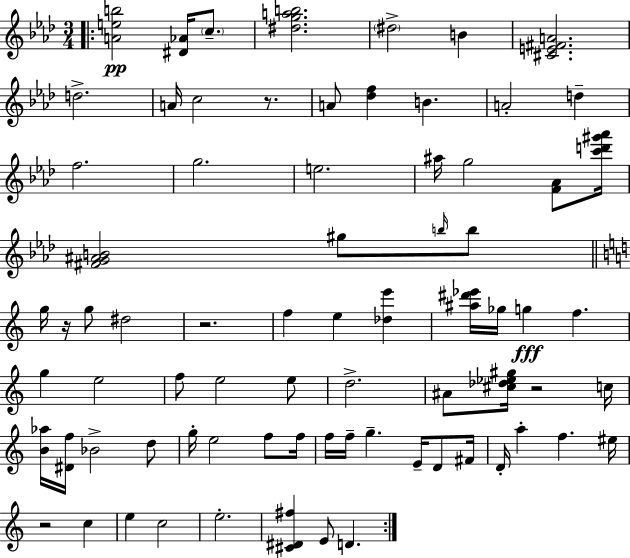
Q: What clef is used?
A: treble